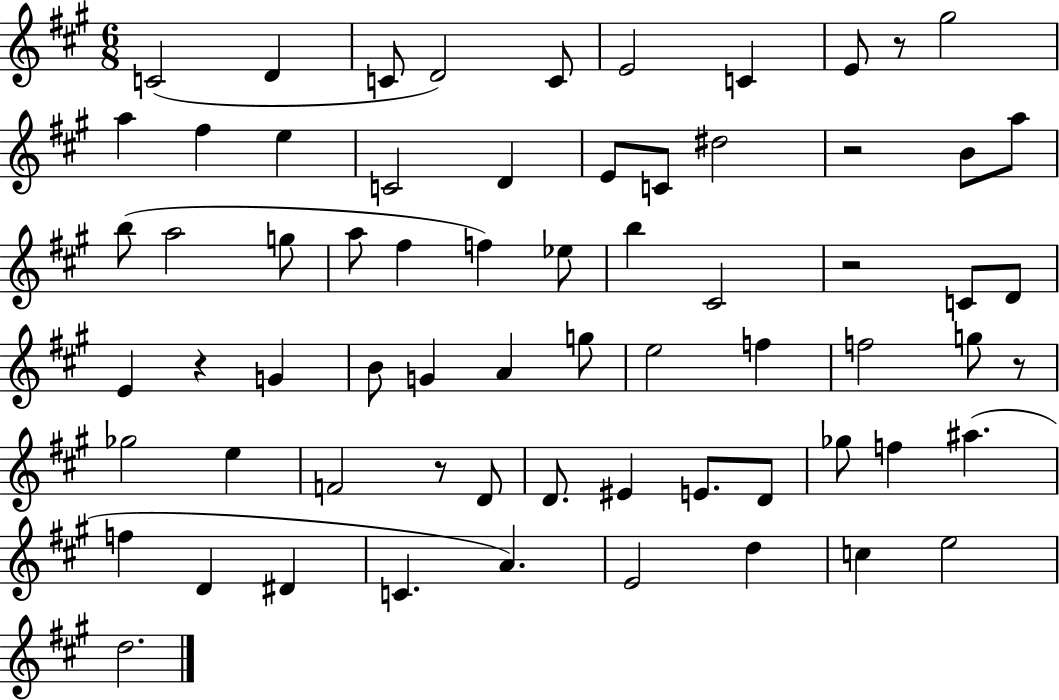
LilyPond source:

{
  \clef treble
  \numericTimeSignature
  \time 6/8
  \key a \major
  c'2( d'4 | c'8 d'2) c'8 | e'2 c'4 | e'8 r8 gis''2 | \break a''4 fis''4 e''4 | c'2 d'4 | e'8 c'8 dis''2 | r2 b'8 a''8 | \break b''8( a''2 g''8 | a''8 fis''4 f''4) ees''8 | b''4 cis'2 | r2 c'8 d'8 | \break e'4 r4 g'4 | b'8 g'4 a'4 g''8 | e''2 f''4 | f''2 g''8 r8 | \break ges''2 e''4 | f'2 r8 d'8 | d'8. eis'4 e'8. d'8 | ges''8 f''4 ais''4.( | \break f''4 d'4 dis'4 | c'4. a'4.) | e'2 d''4 | c''4 e''2 | \break d''2. | \bar "|."
}